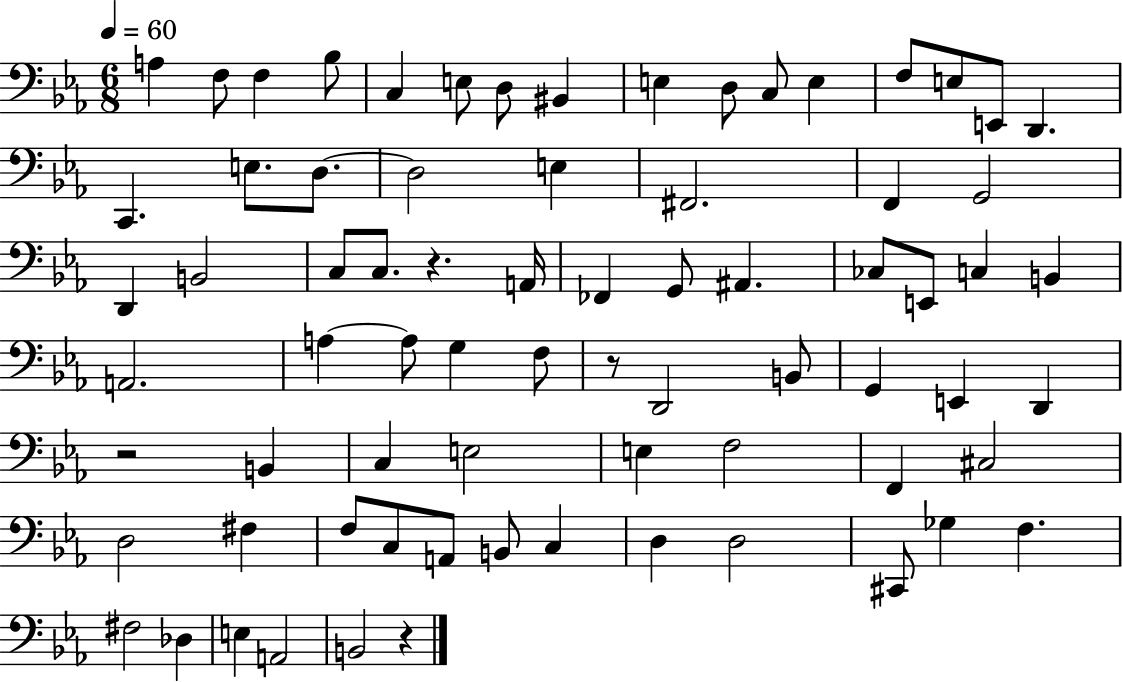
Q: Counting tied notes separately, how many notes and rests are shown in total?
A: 74